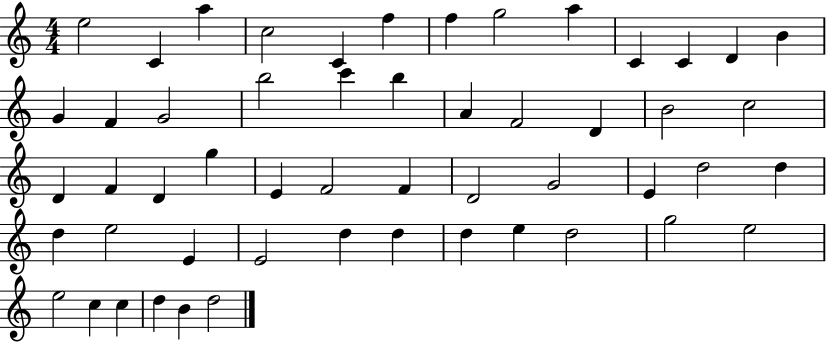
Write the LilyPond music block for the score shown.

{
  \clef treble
  \numericTimeSignature
  \time 4/4
  \key c \major
  e''2 c'4 a''4 | c''2 c'4 f''4 | f''4 g''2 a''4 | c'4 c'4 d'4 b'4 | \break g'4 f'4 g'2 | b''2 c'''4 b''4 | a'4 f'2 d'4 | b'2 c''2 | \break d'4 f'4 d'4 g''4 | e'4 f'2 f'4 | d'2 g'2 | e'4 d''2 d''4 | \break d''4 e''2 e'4 | e'2 d''4 d''4 | d''4 e''4 d''2 | g''2 e''2 | \break e''2 c''4 c''4 | d''4 b'4 d''2 | \bar "|."
}